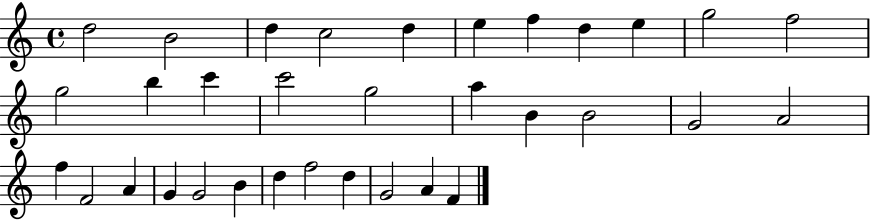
{
  \clef treble
  \time 4/4
  \defaultTimeSignature
  \key c \major
  d''2 b'2 | d''4 c''2 d''4 | e''4 f''4 d''4 e''4 | g''2 f''2 | \break g''2 b''4 c'''4 | c'''2 g''2 | a''4 b'4 b'2 | g'2 a'2 | \break f''4 f'2 a'4 | g'4 g'2 b'4 | d''4 f''2 d''4 | g'2 a'4 f'4 | \break \bar "|."
}